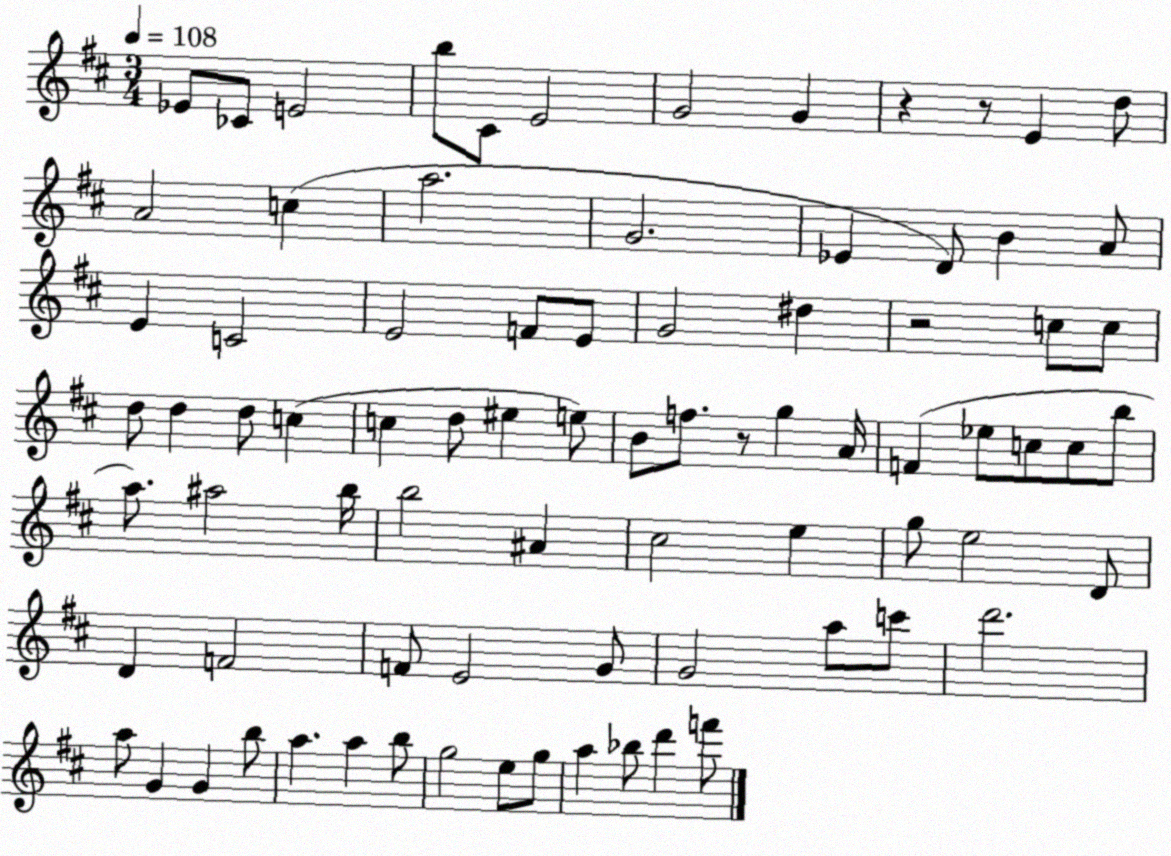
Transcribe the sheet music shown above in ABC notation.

X:1
T:
M:3/4
L:1/8
Q:1/4=108
K:D
_E _C =E4 | b C E4 | G4 G2 | z2 z E2 d |
A4 (=c2 | a6 | G6 | _E2 D) B2 A |
E2 =C4 | E4 =F E | G4 ^d2 | z4 =c =c |
d d2 d (=c2 | =c2 d ^e2 =e) | B =f3/2 z g2 A/2 | (=F2 _e =c =c b |
a3/2) ^a4 b/2 | b4 ^A2 | c4 e2 | g e4 D |
D2 =F4 | =F E4 G | G4 a =c' | d'6 |
a G2 G2 b | a3 a2 b | g4 e g | a2 _b d'2 =f' |]